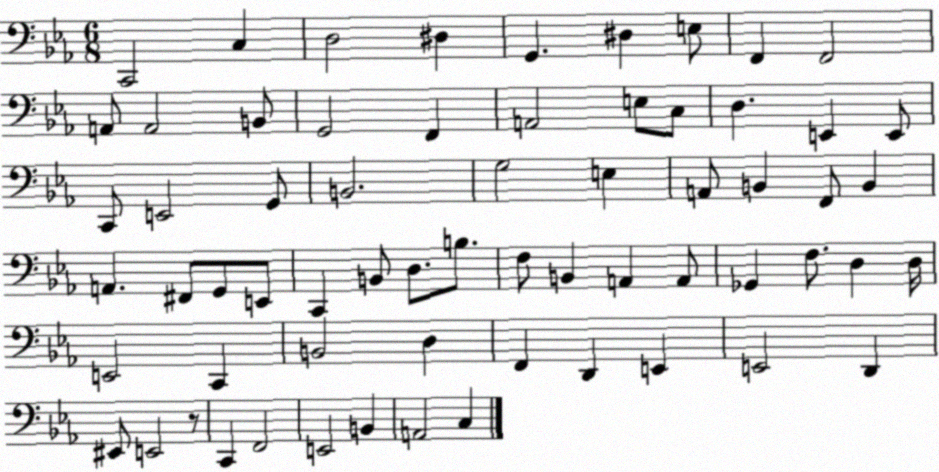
X:1
T:
M:6/8
L:1/8
K:Eb clef=bass
C,,4 C,2 | D,4 ^D,2 | G,,3 ^D,2 =E, | F,,2 F,,4 |
=A,, =A,,4 =B,, | G,,4 F,,2 | =A,,4 =E, C, | D,3 =E,,2 =E,, |
C,, =E,,4 G,, | =B,,6 | G,4 =E,2 | =A,, =B,,2 F,, =B,,2 |
=A,,3 ^F,, G,, =E,, | C,,2 =B,, D,3/2 =B,3/2 | F, =B,,2 =A,,2 =A,, | _G,,2 F,3/2 D,2 D,/2 |
=E,,4 C,,2 | =B,,4 D,2 | F,,2 D,,2 =E,,2 | =E,,4 D,,2 |
^E,, =E,,4 z | C,,2 F,,4 | =E,,4 =B,,2 | =A,,4 C,2 |]